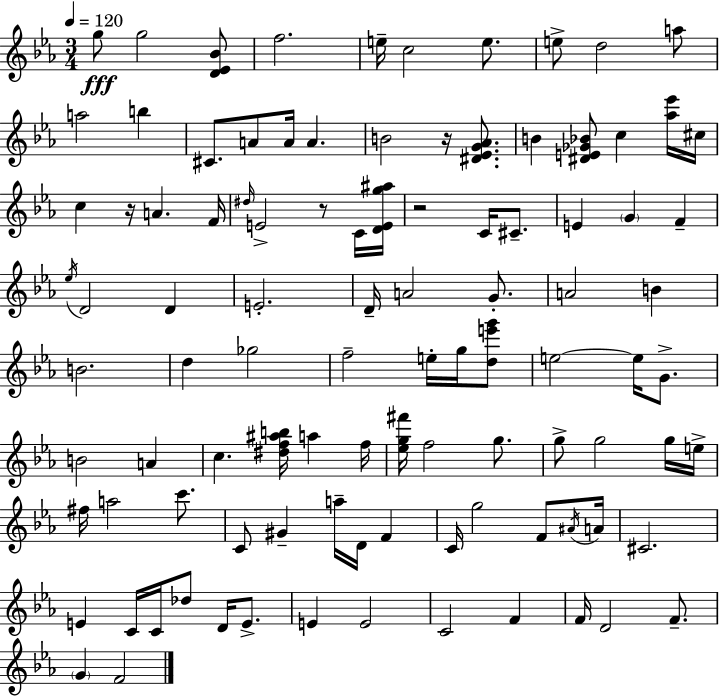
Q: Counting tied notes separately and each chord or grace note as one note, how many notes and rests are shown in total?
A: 100